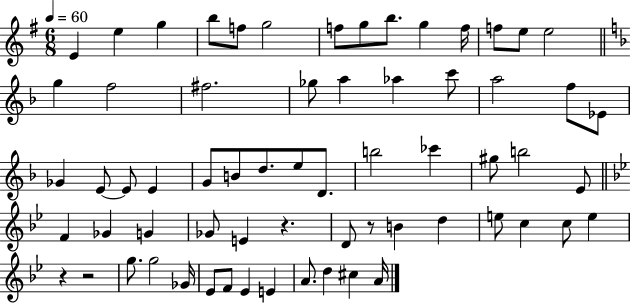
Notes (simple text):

E4/q E5/q G5/q B5/e F5/e G5/h F5/e G5/e B5/e. G5/q F5/s F5/e E5/e E5/h G5/q F5/h F#5/h. Gb5/e A5/q Ab5/q C6/e A5/h F5/e Eb4/e Gb4/q E4/e E4/e E4/q G4/e B4/e D5/e. E5/e D4/e. B5/h Cb6/q G#5/e B5/h E4/e F4/q Gb4/q G4/q Gb4/e E4/q R/q. D4/e R/e B4/q D5/q E5/e C5/q C5/e E5/q R/q R/h G5/e. G5/h Gb4/s Eb4/e F4/e Eb4/q E4/q A4/e. D5/q C#5/q A4/s